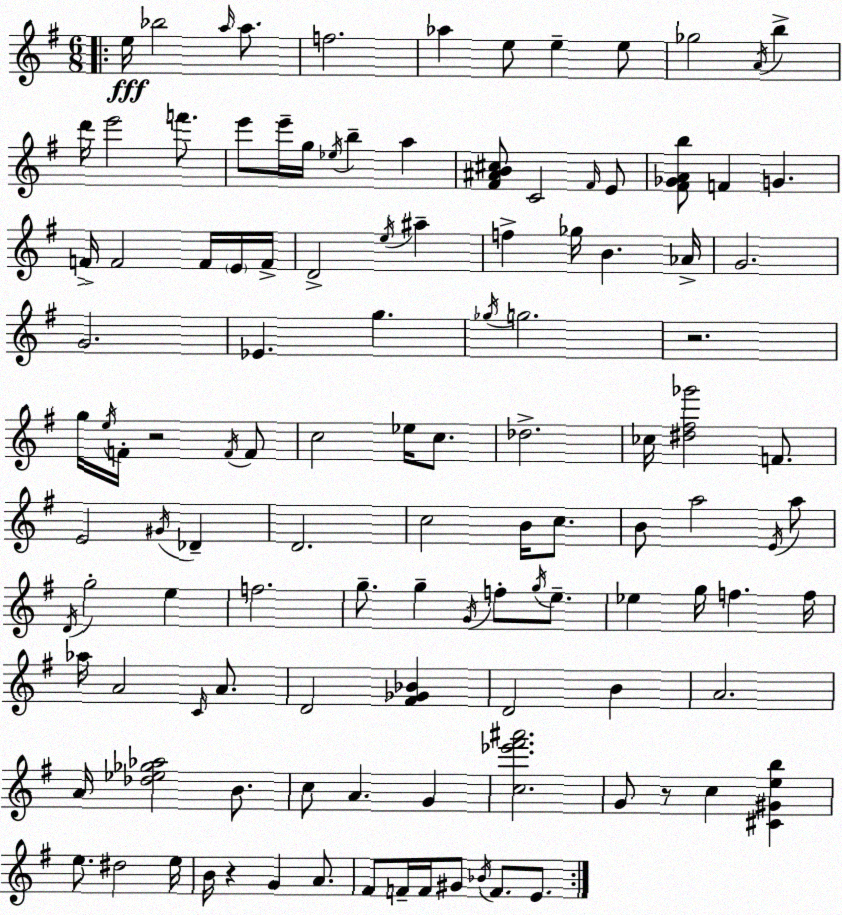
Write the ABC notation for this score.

X:1
T:
M:6/8
L:1/8
K:Em
|: !fff!e/2 _b4 {a/2} a3/2 | =f6 | _a2 e !tenuto!e2 e | _g4 {/A/2} !accent!b2 |
d'/2 e'4 =f'3/2 | e' !tenuto!e'/2 g/2 {/_e/2} !tenuto!b2 a2 | [F^AB^c] =C4 {F/2} E | [F_GAb] =F2 =G3 |
!accent!=F/2 =F4 =F/2 E/2 !accent!=F/2 | !accent!D4 {/e/2} !tenuto!^a2 | !accent!=f2 _g/2 B3 !accent!_A/2 | G6 |
G6 | _E3 g3 | {/_g/2} =g6 | z6 |
g/2 {/e/2} .=F/2 z4 {/=F/2} =F | c4 _e/2 c3/2 | !accent!_d6 | _c/2 [^df_g']4 =F3/2 |
E4 {/^G/2} !tenuto!_D2 | D6 | c4 B/2 c3/2 | B a4 {/E/2} a |
{/D/2} .g4 e2 | =f6 | !tenuto!g3/2 !tenuto!g2 {/G/2} .=f {/g/2} !tenuto!e3/2 | _e2 g/2 =f3 =f/2 |
_a/2 =A4 {C/2} =A3/2 | D4 [F_G_B]2 | D4 B2 | A6 |
A/2 [_d_e_g_a]4 B3/2 | c A3 G2 | [c_e'f'^a']6 | G z c2 [^C^Geb]2 |
e3/2 ^d4 e/2 | B/2 z2 G2 A3/2 | F !tenuto!=F/2 =F/2 ^G {/_B/2} =F3/2 E3/2 :|